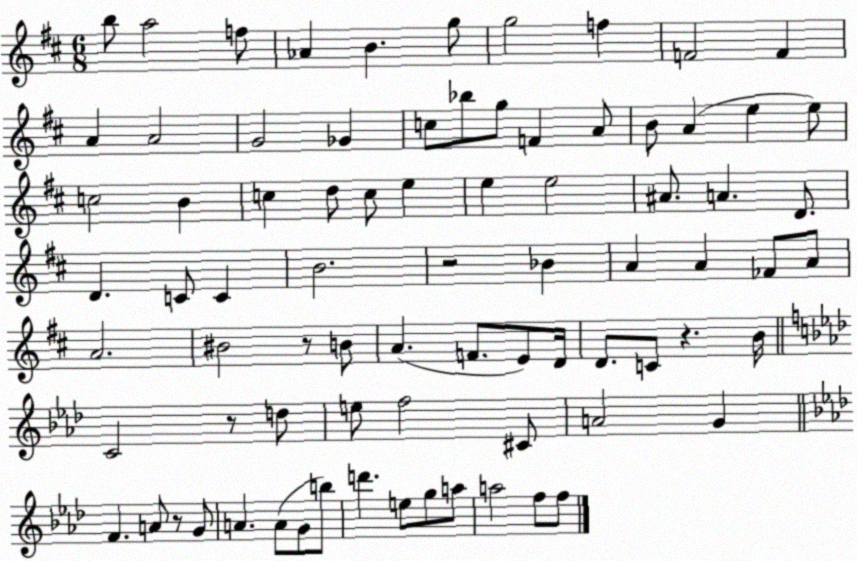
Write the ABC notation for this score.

X:1
T:
M:6/8
L:1/8
K:D
b a4 =f | _A2 B3 g | g4 =f2 | =F4 =F2 |
A2 A4 | G4 _G2 | =c _b g =F2 A | B (A2 e2 e) |
=c4 B2 | =c2 d =c e2 | e2 e4 | ^A3/2 =A3 D3/2 |
D3 =C =C2 | B6 | z4 _B2 | A2 A2 _F A |
A6 | ^B4 z =B | (A3 =F3/2 E) D/2 | D3/2 =C z3 B/2 ||
K:Ab
C4 z =d | =e f4 ^C | =A4 G2 ||
K:Fm
F3 =A z G | =A3 (=A G =b) | =d'3 =e g =a | =a4 f f |]